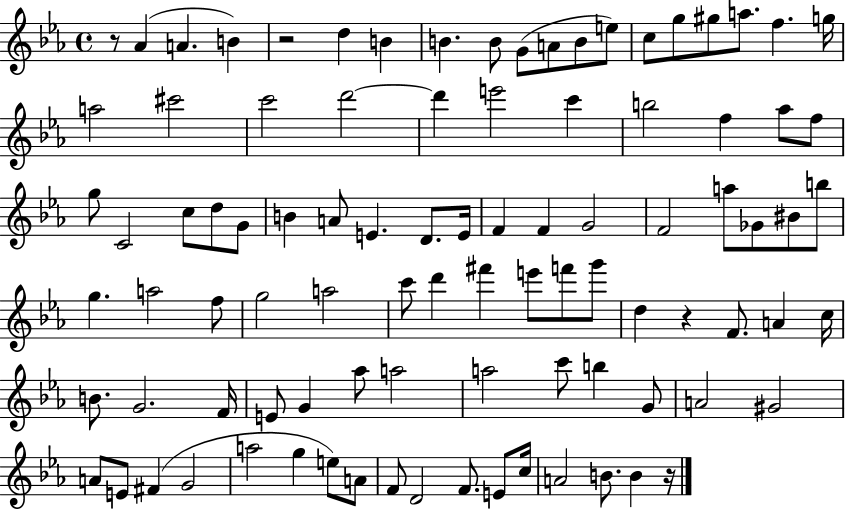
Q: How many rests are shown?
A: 4